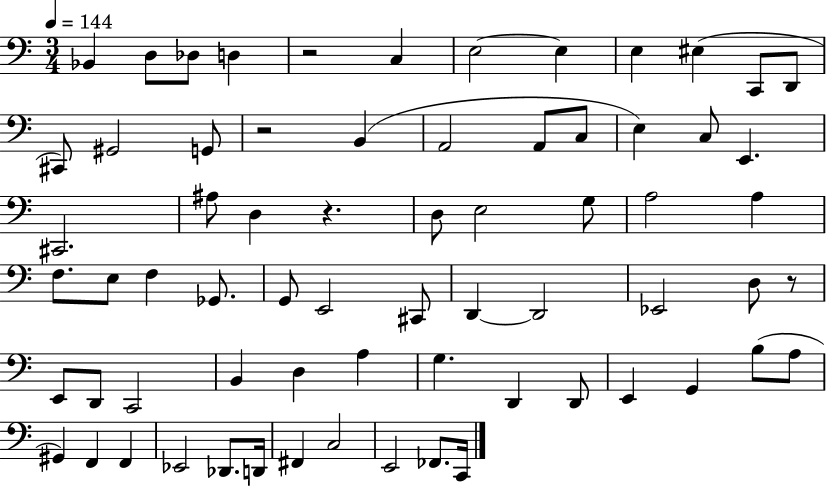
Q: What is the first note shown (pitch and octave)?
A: Bb2